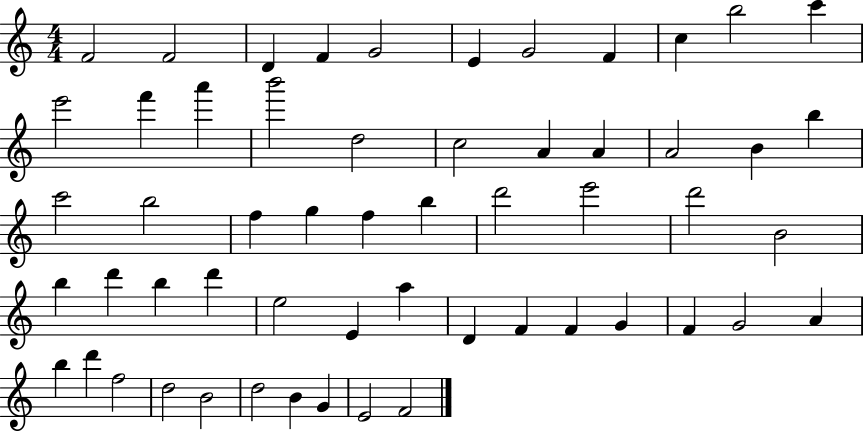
X:1
T:
M:4/4
L:1/8
K:C
F4 F4 | D2 F2 G4 | E2 G4 F2 | c2 b4 c'2 |
e'4 f'2 a'2 | b'4 d4 | c4 A2 A2 | A4 B2 b2 |
c'4 b4 | f2 g2 f2 b2 | d'4 e'4 | d'4 B4 |
b2 d'2 b2 d'2 | e4 E2 a2 | D2 F2 F2 G2 | F2 G4 A2 |
b2 d'2 f4 | d4 B4 | d4 B2 G2 | E4 F4 |]